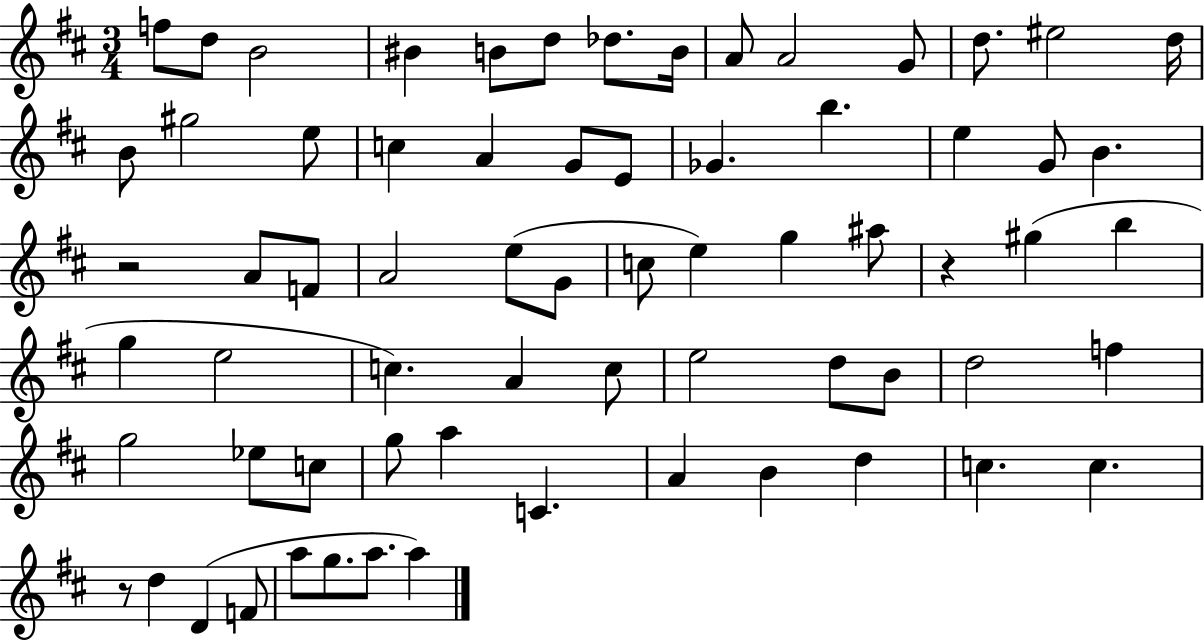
F5/e D5/e B4/h B#4/q B4/e D5/e Db5/e. B4/s A4/e A4/h G4/e D5/e. E#5/h D5/s B4/e G#5/h E5/e C5/q A4/q G4/e E4/e Gb4/q. B5/q. E5/q G4/e B4/q. R/h A4/e F4/e A4/h E5/e G4/e C5/e E5/q G5/q A#5/e R/q G#5/q B5/q G5/q E5/h C5/q. A4/q C5/e E5/h D5/e B4/e D5/h F5/q G5/h Eb5/e C5/e G5/e A5/q C4/q. A4/q B4/q D5/q C5/q. C5/q. R/e D5/q D4/q F4/e A5/e G5/e. A5/e. A5/q